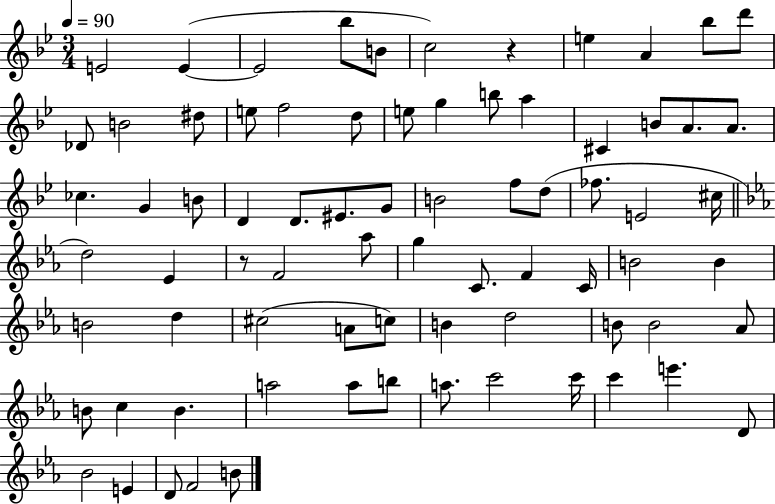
E4/h E4/q E4/h Bb5/e B4/e C5/h R/q E5/q A4/q Bb5/e D6/e Db4/e B4/h D#5/e E5/e F5/h D5/e E5/e G5/q B5/e A5/q C#4/q B4/e A4/e. A4/e. Cb5/q. G4/q B4/e D4/q D4/e. E#4/e. G4/e B4/h F5/e D5/e Fb5/e. E4/h C#5/s D5/h Eb4/q R/e F4/h Ab5/e G5/q C4/e. F4/q C4/s B4/h B4/q B4/h D5/q C#5/h A4/e C5/e B4/q D5/h B4/e B4/h Ab4/e B4/e C5/q B4/q. A5/h A5/e B5/e A5/e. C6/h C6/s C6/q E6/q. D4/e Bb4/h E4/q D4/e F4/h B4/e